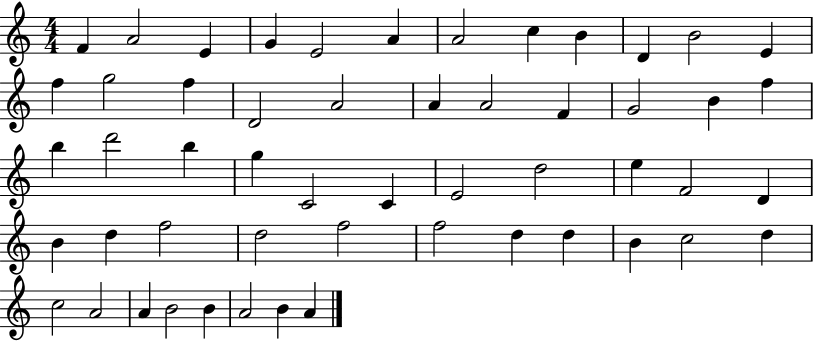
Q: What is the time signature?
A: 4/4